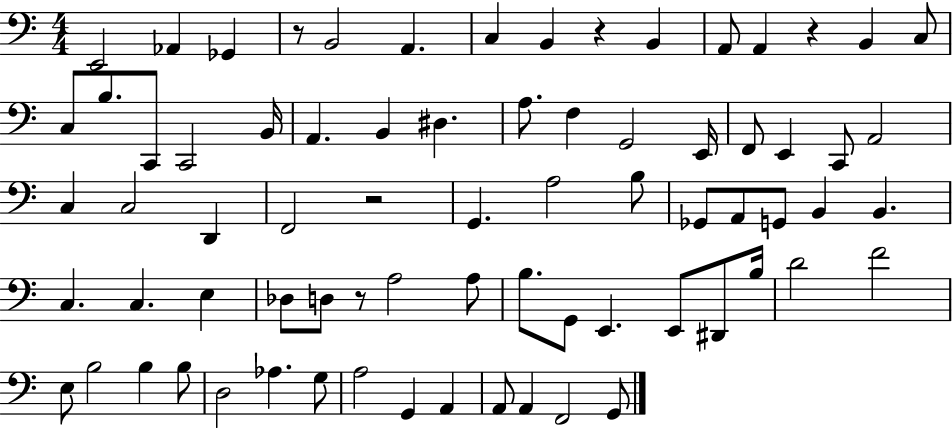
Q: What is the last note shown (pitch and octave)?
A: G2